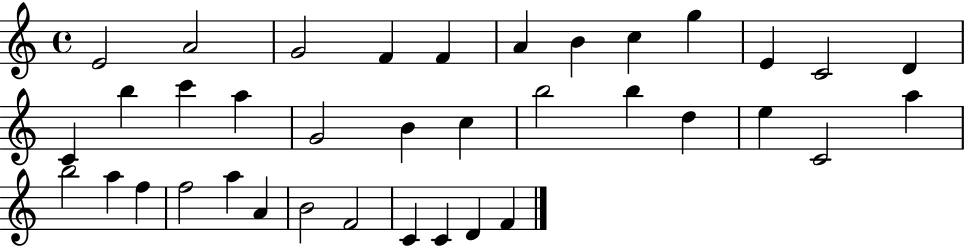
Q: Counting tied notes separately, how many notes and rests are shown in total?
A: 37